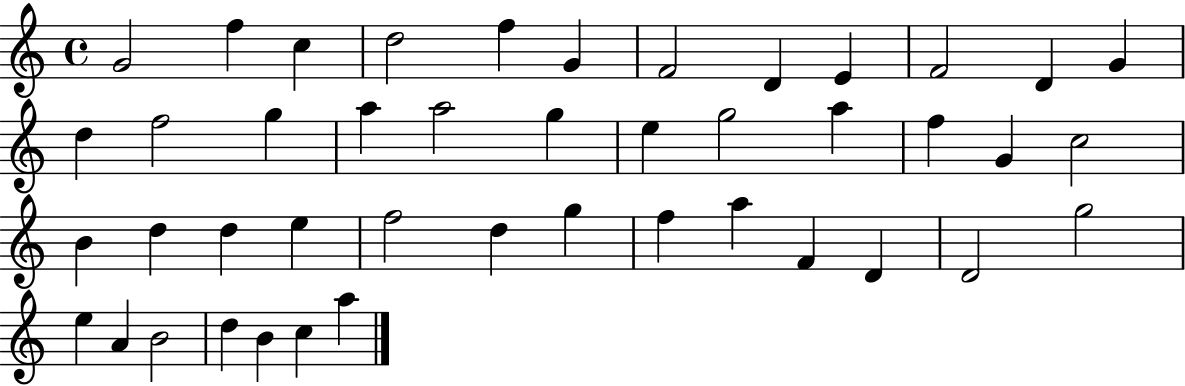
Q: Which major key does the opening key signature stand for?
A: C major